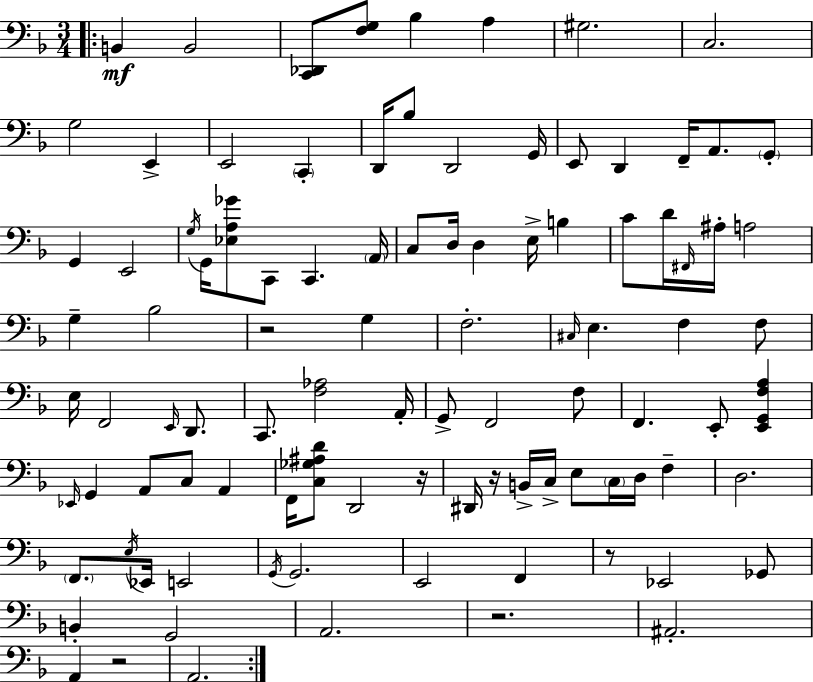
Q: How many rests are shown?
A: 6